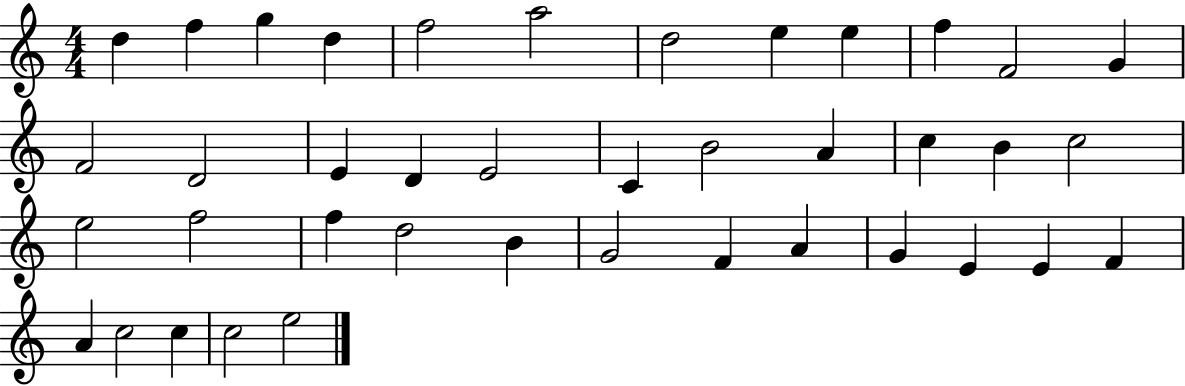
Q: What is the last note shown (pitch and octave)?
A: E5